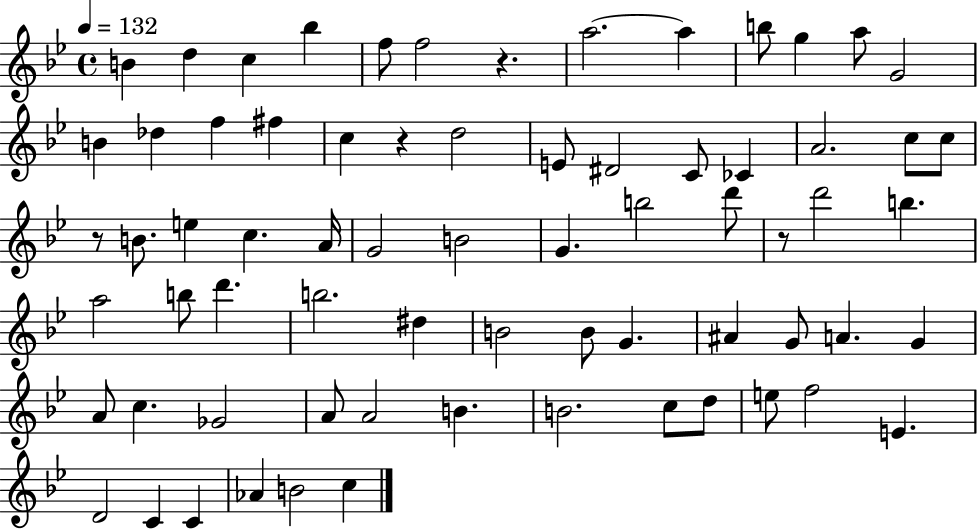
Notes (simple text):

B4/q D5/q C5/q Bb5/q F5/e F5/h R/q. A5/h. A5/q B5/e G5/q A5/e G4/h B4/q Db5/q F5/q F#5/q C5/q R/q D5/h E4/e D#4/h C4/e Cb4/q A4/h. C5/e C5/e R/e B4/e. E5/q C5/q. A4/s G4/h B4/h G4/q. B5/h D6/e R/e D6/h B5/q. A5/h B5/e D6/q. B5/h. D#5/q B4/h B4/e G4/q. A#4/q G4/e A4/q. G4/q A4/e C5/q. Gb4/h A4/e A4/h B4/q. B4/h. C5/e D5/e E5/e F5/h E4/q. D4/h C4/q C4/q Ab4/q B4/h C5/q